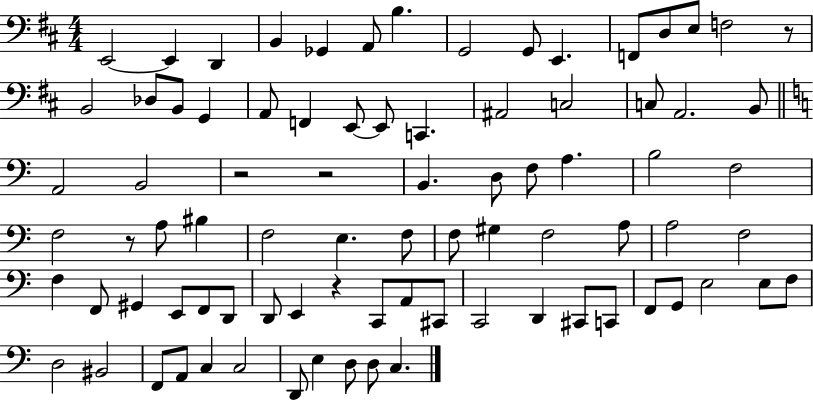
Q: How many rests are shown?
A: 5